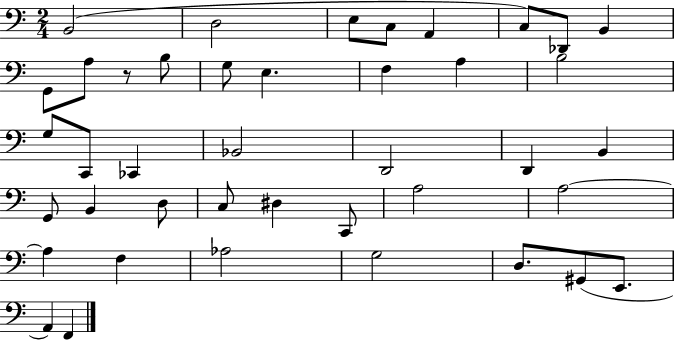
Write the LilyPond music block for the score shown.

{
  \clef bass
  \numericTimeSignature
  \time 2/4
  \key c \major
  b,2( | d2 | e8 c8 a,4 | c8) des,8 b,4 | \break g,8 a8 r8 b8 | g8 e4. | f4 a4 | b2 | \break g8 c,8 ces,4 | bes,2 | d,2 | d,4 b,4 | \break g,8 b,4 d8 | c8 dis4 c,8 | a2 | a2~ | \break a4 f4 | aes2 | g2 | d8. gis,8( e,8. | \break a,4) f,4 | \bar "|."
}